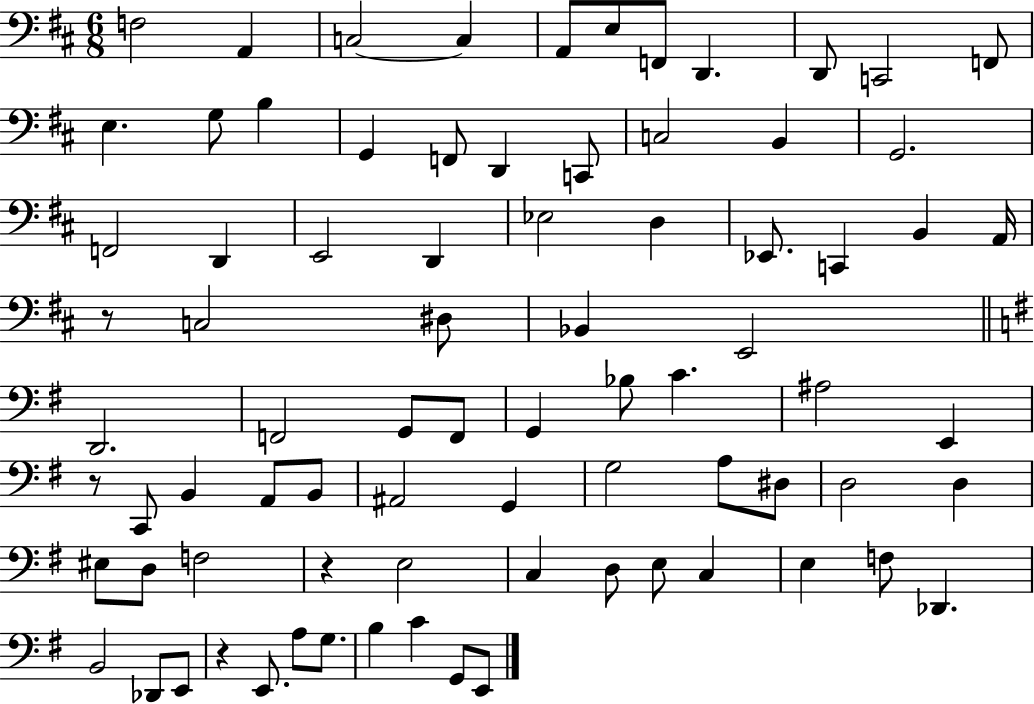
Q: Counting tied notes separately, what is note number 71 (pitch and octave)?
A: A3